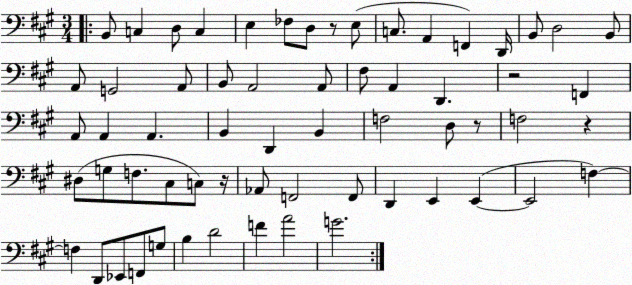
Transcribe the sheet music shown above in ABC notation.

X:1
T:
M:3/4
L:1/8
K:A clef=bass
|: B,, =C,2 D, =C,2 | E,2 _F, D, z (E, | =C,3/2 A,,2 =F,,2) D,,/2 | B,, D,4 B,, |
A,, =G,,4 A,, | B,, A,,4 A,, | F, A,,2 D,,3 | z4 =F,,2 |
A,, A,,2 A,,3 | B,,2 D,,2 B,,2 | =F,4 D, z | =F,4 z2 |
(^D, =G, =F,3/2 C, =C,) z/2 | _A,, =F,,4 =F,, | D,,2 E,,2 (E,,2- | E,,4 =F,2-) |
=F,2 D,, _E,, =F,, =G, | B,2 D4 | =F2 A4 | =G6 :|